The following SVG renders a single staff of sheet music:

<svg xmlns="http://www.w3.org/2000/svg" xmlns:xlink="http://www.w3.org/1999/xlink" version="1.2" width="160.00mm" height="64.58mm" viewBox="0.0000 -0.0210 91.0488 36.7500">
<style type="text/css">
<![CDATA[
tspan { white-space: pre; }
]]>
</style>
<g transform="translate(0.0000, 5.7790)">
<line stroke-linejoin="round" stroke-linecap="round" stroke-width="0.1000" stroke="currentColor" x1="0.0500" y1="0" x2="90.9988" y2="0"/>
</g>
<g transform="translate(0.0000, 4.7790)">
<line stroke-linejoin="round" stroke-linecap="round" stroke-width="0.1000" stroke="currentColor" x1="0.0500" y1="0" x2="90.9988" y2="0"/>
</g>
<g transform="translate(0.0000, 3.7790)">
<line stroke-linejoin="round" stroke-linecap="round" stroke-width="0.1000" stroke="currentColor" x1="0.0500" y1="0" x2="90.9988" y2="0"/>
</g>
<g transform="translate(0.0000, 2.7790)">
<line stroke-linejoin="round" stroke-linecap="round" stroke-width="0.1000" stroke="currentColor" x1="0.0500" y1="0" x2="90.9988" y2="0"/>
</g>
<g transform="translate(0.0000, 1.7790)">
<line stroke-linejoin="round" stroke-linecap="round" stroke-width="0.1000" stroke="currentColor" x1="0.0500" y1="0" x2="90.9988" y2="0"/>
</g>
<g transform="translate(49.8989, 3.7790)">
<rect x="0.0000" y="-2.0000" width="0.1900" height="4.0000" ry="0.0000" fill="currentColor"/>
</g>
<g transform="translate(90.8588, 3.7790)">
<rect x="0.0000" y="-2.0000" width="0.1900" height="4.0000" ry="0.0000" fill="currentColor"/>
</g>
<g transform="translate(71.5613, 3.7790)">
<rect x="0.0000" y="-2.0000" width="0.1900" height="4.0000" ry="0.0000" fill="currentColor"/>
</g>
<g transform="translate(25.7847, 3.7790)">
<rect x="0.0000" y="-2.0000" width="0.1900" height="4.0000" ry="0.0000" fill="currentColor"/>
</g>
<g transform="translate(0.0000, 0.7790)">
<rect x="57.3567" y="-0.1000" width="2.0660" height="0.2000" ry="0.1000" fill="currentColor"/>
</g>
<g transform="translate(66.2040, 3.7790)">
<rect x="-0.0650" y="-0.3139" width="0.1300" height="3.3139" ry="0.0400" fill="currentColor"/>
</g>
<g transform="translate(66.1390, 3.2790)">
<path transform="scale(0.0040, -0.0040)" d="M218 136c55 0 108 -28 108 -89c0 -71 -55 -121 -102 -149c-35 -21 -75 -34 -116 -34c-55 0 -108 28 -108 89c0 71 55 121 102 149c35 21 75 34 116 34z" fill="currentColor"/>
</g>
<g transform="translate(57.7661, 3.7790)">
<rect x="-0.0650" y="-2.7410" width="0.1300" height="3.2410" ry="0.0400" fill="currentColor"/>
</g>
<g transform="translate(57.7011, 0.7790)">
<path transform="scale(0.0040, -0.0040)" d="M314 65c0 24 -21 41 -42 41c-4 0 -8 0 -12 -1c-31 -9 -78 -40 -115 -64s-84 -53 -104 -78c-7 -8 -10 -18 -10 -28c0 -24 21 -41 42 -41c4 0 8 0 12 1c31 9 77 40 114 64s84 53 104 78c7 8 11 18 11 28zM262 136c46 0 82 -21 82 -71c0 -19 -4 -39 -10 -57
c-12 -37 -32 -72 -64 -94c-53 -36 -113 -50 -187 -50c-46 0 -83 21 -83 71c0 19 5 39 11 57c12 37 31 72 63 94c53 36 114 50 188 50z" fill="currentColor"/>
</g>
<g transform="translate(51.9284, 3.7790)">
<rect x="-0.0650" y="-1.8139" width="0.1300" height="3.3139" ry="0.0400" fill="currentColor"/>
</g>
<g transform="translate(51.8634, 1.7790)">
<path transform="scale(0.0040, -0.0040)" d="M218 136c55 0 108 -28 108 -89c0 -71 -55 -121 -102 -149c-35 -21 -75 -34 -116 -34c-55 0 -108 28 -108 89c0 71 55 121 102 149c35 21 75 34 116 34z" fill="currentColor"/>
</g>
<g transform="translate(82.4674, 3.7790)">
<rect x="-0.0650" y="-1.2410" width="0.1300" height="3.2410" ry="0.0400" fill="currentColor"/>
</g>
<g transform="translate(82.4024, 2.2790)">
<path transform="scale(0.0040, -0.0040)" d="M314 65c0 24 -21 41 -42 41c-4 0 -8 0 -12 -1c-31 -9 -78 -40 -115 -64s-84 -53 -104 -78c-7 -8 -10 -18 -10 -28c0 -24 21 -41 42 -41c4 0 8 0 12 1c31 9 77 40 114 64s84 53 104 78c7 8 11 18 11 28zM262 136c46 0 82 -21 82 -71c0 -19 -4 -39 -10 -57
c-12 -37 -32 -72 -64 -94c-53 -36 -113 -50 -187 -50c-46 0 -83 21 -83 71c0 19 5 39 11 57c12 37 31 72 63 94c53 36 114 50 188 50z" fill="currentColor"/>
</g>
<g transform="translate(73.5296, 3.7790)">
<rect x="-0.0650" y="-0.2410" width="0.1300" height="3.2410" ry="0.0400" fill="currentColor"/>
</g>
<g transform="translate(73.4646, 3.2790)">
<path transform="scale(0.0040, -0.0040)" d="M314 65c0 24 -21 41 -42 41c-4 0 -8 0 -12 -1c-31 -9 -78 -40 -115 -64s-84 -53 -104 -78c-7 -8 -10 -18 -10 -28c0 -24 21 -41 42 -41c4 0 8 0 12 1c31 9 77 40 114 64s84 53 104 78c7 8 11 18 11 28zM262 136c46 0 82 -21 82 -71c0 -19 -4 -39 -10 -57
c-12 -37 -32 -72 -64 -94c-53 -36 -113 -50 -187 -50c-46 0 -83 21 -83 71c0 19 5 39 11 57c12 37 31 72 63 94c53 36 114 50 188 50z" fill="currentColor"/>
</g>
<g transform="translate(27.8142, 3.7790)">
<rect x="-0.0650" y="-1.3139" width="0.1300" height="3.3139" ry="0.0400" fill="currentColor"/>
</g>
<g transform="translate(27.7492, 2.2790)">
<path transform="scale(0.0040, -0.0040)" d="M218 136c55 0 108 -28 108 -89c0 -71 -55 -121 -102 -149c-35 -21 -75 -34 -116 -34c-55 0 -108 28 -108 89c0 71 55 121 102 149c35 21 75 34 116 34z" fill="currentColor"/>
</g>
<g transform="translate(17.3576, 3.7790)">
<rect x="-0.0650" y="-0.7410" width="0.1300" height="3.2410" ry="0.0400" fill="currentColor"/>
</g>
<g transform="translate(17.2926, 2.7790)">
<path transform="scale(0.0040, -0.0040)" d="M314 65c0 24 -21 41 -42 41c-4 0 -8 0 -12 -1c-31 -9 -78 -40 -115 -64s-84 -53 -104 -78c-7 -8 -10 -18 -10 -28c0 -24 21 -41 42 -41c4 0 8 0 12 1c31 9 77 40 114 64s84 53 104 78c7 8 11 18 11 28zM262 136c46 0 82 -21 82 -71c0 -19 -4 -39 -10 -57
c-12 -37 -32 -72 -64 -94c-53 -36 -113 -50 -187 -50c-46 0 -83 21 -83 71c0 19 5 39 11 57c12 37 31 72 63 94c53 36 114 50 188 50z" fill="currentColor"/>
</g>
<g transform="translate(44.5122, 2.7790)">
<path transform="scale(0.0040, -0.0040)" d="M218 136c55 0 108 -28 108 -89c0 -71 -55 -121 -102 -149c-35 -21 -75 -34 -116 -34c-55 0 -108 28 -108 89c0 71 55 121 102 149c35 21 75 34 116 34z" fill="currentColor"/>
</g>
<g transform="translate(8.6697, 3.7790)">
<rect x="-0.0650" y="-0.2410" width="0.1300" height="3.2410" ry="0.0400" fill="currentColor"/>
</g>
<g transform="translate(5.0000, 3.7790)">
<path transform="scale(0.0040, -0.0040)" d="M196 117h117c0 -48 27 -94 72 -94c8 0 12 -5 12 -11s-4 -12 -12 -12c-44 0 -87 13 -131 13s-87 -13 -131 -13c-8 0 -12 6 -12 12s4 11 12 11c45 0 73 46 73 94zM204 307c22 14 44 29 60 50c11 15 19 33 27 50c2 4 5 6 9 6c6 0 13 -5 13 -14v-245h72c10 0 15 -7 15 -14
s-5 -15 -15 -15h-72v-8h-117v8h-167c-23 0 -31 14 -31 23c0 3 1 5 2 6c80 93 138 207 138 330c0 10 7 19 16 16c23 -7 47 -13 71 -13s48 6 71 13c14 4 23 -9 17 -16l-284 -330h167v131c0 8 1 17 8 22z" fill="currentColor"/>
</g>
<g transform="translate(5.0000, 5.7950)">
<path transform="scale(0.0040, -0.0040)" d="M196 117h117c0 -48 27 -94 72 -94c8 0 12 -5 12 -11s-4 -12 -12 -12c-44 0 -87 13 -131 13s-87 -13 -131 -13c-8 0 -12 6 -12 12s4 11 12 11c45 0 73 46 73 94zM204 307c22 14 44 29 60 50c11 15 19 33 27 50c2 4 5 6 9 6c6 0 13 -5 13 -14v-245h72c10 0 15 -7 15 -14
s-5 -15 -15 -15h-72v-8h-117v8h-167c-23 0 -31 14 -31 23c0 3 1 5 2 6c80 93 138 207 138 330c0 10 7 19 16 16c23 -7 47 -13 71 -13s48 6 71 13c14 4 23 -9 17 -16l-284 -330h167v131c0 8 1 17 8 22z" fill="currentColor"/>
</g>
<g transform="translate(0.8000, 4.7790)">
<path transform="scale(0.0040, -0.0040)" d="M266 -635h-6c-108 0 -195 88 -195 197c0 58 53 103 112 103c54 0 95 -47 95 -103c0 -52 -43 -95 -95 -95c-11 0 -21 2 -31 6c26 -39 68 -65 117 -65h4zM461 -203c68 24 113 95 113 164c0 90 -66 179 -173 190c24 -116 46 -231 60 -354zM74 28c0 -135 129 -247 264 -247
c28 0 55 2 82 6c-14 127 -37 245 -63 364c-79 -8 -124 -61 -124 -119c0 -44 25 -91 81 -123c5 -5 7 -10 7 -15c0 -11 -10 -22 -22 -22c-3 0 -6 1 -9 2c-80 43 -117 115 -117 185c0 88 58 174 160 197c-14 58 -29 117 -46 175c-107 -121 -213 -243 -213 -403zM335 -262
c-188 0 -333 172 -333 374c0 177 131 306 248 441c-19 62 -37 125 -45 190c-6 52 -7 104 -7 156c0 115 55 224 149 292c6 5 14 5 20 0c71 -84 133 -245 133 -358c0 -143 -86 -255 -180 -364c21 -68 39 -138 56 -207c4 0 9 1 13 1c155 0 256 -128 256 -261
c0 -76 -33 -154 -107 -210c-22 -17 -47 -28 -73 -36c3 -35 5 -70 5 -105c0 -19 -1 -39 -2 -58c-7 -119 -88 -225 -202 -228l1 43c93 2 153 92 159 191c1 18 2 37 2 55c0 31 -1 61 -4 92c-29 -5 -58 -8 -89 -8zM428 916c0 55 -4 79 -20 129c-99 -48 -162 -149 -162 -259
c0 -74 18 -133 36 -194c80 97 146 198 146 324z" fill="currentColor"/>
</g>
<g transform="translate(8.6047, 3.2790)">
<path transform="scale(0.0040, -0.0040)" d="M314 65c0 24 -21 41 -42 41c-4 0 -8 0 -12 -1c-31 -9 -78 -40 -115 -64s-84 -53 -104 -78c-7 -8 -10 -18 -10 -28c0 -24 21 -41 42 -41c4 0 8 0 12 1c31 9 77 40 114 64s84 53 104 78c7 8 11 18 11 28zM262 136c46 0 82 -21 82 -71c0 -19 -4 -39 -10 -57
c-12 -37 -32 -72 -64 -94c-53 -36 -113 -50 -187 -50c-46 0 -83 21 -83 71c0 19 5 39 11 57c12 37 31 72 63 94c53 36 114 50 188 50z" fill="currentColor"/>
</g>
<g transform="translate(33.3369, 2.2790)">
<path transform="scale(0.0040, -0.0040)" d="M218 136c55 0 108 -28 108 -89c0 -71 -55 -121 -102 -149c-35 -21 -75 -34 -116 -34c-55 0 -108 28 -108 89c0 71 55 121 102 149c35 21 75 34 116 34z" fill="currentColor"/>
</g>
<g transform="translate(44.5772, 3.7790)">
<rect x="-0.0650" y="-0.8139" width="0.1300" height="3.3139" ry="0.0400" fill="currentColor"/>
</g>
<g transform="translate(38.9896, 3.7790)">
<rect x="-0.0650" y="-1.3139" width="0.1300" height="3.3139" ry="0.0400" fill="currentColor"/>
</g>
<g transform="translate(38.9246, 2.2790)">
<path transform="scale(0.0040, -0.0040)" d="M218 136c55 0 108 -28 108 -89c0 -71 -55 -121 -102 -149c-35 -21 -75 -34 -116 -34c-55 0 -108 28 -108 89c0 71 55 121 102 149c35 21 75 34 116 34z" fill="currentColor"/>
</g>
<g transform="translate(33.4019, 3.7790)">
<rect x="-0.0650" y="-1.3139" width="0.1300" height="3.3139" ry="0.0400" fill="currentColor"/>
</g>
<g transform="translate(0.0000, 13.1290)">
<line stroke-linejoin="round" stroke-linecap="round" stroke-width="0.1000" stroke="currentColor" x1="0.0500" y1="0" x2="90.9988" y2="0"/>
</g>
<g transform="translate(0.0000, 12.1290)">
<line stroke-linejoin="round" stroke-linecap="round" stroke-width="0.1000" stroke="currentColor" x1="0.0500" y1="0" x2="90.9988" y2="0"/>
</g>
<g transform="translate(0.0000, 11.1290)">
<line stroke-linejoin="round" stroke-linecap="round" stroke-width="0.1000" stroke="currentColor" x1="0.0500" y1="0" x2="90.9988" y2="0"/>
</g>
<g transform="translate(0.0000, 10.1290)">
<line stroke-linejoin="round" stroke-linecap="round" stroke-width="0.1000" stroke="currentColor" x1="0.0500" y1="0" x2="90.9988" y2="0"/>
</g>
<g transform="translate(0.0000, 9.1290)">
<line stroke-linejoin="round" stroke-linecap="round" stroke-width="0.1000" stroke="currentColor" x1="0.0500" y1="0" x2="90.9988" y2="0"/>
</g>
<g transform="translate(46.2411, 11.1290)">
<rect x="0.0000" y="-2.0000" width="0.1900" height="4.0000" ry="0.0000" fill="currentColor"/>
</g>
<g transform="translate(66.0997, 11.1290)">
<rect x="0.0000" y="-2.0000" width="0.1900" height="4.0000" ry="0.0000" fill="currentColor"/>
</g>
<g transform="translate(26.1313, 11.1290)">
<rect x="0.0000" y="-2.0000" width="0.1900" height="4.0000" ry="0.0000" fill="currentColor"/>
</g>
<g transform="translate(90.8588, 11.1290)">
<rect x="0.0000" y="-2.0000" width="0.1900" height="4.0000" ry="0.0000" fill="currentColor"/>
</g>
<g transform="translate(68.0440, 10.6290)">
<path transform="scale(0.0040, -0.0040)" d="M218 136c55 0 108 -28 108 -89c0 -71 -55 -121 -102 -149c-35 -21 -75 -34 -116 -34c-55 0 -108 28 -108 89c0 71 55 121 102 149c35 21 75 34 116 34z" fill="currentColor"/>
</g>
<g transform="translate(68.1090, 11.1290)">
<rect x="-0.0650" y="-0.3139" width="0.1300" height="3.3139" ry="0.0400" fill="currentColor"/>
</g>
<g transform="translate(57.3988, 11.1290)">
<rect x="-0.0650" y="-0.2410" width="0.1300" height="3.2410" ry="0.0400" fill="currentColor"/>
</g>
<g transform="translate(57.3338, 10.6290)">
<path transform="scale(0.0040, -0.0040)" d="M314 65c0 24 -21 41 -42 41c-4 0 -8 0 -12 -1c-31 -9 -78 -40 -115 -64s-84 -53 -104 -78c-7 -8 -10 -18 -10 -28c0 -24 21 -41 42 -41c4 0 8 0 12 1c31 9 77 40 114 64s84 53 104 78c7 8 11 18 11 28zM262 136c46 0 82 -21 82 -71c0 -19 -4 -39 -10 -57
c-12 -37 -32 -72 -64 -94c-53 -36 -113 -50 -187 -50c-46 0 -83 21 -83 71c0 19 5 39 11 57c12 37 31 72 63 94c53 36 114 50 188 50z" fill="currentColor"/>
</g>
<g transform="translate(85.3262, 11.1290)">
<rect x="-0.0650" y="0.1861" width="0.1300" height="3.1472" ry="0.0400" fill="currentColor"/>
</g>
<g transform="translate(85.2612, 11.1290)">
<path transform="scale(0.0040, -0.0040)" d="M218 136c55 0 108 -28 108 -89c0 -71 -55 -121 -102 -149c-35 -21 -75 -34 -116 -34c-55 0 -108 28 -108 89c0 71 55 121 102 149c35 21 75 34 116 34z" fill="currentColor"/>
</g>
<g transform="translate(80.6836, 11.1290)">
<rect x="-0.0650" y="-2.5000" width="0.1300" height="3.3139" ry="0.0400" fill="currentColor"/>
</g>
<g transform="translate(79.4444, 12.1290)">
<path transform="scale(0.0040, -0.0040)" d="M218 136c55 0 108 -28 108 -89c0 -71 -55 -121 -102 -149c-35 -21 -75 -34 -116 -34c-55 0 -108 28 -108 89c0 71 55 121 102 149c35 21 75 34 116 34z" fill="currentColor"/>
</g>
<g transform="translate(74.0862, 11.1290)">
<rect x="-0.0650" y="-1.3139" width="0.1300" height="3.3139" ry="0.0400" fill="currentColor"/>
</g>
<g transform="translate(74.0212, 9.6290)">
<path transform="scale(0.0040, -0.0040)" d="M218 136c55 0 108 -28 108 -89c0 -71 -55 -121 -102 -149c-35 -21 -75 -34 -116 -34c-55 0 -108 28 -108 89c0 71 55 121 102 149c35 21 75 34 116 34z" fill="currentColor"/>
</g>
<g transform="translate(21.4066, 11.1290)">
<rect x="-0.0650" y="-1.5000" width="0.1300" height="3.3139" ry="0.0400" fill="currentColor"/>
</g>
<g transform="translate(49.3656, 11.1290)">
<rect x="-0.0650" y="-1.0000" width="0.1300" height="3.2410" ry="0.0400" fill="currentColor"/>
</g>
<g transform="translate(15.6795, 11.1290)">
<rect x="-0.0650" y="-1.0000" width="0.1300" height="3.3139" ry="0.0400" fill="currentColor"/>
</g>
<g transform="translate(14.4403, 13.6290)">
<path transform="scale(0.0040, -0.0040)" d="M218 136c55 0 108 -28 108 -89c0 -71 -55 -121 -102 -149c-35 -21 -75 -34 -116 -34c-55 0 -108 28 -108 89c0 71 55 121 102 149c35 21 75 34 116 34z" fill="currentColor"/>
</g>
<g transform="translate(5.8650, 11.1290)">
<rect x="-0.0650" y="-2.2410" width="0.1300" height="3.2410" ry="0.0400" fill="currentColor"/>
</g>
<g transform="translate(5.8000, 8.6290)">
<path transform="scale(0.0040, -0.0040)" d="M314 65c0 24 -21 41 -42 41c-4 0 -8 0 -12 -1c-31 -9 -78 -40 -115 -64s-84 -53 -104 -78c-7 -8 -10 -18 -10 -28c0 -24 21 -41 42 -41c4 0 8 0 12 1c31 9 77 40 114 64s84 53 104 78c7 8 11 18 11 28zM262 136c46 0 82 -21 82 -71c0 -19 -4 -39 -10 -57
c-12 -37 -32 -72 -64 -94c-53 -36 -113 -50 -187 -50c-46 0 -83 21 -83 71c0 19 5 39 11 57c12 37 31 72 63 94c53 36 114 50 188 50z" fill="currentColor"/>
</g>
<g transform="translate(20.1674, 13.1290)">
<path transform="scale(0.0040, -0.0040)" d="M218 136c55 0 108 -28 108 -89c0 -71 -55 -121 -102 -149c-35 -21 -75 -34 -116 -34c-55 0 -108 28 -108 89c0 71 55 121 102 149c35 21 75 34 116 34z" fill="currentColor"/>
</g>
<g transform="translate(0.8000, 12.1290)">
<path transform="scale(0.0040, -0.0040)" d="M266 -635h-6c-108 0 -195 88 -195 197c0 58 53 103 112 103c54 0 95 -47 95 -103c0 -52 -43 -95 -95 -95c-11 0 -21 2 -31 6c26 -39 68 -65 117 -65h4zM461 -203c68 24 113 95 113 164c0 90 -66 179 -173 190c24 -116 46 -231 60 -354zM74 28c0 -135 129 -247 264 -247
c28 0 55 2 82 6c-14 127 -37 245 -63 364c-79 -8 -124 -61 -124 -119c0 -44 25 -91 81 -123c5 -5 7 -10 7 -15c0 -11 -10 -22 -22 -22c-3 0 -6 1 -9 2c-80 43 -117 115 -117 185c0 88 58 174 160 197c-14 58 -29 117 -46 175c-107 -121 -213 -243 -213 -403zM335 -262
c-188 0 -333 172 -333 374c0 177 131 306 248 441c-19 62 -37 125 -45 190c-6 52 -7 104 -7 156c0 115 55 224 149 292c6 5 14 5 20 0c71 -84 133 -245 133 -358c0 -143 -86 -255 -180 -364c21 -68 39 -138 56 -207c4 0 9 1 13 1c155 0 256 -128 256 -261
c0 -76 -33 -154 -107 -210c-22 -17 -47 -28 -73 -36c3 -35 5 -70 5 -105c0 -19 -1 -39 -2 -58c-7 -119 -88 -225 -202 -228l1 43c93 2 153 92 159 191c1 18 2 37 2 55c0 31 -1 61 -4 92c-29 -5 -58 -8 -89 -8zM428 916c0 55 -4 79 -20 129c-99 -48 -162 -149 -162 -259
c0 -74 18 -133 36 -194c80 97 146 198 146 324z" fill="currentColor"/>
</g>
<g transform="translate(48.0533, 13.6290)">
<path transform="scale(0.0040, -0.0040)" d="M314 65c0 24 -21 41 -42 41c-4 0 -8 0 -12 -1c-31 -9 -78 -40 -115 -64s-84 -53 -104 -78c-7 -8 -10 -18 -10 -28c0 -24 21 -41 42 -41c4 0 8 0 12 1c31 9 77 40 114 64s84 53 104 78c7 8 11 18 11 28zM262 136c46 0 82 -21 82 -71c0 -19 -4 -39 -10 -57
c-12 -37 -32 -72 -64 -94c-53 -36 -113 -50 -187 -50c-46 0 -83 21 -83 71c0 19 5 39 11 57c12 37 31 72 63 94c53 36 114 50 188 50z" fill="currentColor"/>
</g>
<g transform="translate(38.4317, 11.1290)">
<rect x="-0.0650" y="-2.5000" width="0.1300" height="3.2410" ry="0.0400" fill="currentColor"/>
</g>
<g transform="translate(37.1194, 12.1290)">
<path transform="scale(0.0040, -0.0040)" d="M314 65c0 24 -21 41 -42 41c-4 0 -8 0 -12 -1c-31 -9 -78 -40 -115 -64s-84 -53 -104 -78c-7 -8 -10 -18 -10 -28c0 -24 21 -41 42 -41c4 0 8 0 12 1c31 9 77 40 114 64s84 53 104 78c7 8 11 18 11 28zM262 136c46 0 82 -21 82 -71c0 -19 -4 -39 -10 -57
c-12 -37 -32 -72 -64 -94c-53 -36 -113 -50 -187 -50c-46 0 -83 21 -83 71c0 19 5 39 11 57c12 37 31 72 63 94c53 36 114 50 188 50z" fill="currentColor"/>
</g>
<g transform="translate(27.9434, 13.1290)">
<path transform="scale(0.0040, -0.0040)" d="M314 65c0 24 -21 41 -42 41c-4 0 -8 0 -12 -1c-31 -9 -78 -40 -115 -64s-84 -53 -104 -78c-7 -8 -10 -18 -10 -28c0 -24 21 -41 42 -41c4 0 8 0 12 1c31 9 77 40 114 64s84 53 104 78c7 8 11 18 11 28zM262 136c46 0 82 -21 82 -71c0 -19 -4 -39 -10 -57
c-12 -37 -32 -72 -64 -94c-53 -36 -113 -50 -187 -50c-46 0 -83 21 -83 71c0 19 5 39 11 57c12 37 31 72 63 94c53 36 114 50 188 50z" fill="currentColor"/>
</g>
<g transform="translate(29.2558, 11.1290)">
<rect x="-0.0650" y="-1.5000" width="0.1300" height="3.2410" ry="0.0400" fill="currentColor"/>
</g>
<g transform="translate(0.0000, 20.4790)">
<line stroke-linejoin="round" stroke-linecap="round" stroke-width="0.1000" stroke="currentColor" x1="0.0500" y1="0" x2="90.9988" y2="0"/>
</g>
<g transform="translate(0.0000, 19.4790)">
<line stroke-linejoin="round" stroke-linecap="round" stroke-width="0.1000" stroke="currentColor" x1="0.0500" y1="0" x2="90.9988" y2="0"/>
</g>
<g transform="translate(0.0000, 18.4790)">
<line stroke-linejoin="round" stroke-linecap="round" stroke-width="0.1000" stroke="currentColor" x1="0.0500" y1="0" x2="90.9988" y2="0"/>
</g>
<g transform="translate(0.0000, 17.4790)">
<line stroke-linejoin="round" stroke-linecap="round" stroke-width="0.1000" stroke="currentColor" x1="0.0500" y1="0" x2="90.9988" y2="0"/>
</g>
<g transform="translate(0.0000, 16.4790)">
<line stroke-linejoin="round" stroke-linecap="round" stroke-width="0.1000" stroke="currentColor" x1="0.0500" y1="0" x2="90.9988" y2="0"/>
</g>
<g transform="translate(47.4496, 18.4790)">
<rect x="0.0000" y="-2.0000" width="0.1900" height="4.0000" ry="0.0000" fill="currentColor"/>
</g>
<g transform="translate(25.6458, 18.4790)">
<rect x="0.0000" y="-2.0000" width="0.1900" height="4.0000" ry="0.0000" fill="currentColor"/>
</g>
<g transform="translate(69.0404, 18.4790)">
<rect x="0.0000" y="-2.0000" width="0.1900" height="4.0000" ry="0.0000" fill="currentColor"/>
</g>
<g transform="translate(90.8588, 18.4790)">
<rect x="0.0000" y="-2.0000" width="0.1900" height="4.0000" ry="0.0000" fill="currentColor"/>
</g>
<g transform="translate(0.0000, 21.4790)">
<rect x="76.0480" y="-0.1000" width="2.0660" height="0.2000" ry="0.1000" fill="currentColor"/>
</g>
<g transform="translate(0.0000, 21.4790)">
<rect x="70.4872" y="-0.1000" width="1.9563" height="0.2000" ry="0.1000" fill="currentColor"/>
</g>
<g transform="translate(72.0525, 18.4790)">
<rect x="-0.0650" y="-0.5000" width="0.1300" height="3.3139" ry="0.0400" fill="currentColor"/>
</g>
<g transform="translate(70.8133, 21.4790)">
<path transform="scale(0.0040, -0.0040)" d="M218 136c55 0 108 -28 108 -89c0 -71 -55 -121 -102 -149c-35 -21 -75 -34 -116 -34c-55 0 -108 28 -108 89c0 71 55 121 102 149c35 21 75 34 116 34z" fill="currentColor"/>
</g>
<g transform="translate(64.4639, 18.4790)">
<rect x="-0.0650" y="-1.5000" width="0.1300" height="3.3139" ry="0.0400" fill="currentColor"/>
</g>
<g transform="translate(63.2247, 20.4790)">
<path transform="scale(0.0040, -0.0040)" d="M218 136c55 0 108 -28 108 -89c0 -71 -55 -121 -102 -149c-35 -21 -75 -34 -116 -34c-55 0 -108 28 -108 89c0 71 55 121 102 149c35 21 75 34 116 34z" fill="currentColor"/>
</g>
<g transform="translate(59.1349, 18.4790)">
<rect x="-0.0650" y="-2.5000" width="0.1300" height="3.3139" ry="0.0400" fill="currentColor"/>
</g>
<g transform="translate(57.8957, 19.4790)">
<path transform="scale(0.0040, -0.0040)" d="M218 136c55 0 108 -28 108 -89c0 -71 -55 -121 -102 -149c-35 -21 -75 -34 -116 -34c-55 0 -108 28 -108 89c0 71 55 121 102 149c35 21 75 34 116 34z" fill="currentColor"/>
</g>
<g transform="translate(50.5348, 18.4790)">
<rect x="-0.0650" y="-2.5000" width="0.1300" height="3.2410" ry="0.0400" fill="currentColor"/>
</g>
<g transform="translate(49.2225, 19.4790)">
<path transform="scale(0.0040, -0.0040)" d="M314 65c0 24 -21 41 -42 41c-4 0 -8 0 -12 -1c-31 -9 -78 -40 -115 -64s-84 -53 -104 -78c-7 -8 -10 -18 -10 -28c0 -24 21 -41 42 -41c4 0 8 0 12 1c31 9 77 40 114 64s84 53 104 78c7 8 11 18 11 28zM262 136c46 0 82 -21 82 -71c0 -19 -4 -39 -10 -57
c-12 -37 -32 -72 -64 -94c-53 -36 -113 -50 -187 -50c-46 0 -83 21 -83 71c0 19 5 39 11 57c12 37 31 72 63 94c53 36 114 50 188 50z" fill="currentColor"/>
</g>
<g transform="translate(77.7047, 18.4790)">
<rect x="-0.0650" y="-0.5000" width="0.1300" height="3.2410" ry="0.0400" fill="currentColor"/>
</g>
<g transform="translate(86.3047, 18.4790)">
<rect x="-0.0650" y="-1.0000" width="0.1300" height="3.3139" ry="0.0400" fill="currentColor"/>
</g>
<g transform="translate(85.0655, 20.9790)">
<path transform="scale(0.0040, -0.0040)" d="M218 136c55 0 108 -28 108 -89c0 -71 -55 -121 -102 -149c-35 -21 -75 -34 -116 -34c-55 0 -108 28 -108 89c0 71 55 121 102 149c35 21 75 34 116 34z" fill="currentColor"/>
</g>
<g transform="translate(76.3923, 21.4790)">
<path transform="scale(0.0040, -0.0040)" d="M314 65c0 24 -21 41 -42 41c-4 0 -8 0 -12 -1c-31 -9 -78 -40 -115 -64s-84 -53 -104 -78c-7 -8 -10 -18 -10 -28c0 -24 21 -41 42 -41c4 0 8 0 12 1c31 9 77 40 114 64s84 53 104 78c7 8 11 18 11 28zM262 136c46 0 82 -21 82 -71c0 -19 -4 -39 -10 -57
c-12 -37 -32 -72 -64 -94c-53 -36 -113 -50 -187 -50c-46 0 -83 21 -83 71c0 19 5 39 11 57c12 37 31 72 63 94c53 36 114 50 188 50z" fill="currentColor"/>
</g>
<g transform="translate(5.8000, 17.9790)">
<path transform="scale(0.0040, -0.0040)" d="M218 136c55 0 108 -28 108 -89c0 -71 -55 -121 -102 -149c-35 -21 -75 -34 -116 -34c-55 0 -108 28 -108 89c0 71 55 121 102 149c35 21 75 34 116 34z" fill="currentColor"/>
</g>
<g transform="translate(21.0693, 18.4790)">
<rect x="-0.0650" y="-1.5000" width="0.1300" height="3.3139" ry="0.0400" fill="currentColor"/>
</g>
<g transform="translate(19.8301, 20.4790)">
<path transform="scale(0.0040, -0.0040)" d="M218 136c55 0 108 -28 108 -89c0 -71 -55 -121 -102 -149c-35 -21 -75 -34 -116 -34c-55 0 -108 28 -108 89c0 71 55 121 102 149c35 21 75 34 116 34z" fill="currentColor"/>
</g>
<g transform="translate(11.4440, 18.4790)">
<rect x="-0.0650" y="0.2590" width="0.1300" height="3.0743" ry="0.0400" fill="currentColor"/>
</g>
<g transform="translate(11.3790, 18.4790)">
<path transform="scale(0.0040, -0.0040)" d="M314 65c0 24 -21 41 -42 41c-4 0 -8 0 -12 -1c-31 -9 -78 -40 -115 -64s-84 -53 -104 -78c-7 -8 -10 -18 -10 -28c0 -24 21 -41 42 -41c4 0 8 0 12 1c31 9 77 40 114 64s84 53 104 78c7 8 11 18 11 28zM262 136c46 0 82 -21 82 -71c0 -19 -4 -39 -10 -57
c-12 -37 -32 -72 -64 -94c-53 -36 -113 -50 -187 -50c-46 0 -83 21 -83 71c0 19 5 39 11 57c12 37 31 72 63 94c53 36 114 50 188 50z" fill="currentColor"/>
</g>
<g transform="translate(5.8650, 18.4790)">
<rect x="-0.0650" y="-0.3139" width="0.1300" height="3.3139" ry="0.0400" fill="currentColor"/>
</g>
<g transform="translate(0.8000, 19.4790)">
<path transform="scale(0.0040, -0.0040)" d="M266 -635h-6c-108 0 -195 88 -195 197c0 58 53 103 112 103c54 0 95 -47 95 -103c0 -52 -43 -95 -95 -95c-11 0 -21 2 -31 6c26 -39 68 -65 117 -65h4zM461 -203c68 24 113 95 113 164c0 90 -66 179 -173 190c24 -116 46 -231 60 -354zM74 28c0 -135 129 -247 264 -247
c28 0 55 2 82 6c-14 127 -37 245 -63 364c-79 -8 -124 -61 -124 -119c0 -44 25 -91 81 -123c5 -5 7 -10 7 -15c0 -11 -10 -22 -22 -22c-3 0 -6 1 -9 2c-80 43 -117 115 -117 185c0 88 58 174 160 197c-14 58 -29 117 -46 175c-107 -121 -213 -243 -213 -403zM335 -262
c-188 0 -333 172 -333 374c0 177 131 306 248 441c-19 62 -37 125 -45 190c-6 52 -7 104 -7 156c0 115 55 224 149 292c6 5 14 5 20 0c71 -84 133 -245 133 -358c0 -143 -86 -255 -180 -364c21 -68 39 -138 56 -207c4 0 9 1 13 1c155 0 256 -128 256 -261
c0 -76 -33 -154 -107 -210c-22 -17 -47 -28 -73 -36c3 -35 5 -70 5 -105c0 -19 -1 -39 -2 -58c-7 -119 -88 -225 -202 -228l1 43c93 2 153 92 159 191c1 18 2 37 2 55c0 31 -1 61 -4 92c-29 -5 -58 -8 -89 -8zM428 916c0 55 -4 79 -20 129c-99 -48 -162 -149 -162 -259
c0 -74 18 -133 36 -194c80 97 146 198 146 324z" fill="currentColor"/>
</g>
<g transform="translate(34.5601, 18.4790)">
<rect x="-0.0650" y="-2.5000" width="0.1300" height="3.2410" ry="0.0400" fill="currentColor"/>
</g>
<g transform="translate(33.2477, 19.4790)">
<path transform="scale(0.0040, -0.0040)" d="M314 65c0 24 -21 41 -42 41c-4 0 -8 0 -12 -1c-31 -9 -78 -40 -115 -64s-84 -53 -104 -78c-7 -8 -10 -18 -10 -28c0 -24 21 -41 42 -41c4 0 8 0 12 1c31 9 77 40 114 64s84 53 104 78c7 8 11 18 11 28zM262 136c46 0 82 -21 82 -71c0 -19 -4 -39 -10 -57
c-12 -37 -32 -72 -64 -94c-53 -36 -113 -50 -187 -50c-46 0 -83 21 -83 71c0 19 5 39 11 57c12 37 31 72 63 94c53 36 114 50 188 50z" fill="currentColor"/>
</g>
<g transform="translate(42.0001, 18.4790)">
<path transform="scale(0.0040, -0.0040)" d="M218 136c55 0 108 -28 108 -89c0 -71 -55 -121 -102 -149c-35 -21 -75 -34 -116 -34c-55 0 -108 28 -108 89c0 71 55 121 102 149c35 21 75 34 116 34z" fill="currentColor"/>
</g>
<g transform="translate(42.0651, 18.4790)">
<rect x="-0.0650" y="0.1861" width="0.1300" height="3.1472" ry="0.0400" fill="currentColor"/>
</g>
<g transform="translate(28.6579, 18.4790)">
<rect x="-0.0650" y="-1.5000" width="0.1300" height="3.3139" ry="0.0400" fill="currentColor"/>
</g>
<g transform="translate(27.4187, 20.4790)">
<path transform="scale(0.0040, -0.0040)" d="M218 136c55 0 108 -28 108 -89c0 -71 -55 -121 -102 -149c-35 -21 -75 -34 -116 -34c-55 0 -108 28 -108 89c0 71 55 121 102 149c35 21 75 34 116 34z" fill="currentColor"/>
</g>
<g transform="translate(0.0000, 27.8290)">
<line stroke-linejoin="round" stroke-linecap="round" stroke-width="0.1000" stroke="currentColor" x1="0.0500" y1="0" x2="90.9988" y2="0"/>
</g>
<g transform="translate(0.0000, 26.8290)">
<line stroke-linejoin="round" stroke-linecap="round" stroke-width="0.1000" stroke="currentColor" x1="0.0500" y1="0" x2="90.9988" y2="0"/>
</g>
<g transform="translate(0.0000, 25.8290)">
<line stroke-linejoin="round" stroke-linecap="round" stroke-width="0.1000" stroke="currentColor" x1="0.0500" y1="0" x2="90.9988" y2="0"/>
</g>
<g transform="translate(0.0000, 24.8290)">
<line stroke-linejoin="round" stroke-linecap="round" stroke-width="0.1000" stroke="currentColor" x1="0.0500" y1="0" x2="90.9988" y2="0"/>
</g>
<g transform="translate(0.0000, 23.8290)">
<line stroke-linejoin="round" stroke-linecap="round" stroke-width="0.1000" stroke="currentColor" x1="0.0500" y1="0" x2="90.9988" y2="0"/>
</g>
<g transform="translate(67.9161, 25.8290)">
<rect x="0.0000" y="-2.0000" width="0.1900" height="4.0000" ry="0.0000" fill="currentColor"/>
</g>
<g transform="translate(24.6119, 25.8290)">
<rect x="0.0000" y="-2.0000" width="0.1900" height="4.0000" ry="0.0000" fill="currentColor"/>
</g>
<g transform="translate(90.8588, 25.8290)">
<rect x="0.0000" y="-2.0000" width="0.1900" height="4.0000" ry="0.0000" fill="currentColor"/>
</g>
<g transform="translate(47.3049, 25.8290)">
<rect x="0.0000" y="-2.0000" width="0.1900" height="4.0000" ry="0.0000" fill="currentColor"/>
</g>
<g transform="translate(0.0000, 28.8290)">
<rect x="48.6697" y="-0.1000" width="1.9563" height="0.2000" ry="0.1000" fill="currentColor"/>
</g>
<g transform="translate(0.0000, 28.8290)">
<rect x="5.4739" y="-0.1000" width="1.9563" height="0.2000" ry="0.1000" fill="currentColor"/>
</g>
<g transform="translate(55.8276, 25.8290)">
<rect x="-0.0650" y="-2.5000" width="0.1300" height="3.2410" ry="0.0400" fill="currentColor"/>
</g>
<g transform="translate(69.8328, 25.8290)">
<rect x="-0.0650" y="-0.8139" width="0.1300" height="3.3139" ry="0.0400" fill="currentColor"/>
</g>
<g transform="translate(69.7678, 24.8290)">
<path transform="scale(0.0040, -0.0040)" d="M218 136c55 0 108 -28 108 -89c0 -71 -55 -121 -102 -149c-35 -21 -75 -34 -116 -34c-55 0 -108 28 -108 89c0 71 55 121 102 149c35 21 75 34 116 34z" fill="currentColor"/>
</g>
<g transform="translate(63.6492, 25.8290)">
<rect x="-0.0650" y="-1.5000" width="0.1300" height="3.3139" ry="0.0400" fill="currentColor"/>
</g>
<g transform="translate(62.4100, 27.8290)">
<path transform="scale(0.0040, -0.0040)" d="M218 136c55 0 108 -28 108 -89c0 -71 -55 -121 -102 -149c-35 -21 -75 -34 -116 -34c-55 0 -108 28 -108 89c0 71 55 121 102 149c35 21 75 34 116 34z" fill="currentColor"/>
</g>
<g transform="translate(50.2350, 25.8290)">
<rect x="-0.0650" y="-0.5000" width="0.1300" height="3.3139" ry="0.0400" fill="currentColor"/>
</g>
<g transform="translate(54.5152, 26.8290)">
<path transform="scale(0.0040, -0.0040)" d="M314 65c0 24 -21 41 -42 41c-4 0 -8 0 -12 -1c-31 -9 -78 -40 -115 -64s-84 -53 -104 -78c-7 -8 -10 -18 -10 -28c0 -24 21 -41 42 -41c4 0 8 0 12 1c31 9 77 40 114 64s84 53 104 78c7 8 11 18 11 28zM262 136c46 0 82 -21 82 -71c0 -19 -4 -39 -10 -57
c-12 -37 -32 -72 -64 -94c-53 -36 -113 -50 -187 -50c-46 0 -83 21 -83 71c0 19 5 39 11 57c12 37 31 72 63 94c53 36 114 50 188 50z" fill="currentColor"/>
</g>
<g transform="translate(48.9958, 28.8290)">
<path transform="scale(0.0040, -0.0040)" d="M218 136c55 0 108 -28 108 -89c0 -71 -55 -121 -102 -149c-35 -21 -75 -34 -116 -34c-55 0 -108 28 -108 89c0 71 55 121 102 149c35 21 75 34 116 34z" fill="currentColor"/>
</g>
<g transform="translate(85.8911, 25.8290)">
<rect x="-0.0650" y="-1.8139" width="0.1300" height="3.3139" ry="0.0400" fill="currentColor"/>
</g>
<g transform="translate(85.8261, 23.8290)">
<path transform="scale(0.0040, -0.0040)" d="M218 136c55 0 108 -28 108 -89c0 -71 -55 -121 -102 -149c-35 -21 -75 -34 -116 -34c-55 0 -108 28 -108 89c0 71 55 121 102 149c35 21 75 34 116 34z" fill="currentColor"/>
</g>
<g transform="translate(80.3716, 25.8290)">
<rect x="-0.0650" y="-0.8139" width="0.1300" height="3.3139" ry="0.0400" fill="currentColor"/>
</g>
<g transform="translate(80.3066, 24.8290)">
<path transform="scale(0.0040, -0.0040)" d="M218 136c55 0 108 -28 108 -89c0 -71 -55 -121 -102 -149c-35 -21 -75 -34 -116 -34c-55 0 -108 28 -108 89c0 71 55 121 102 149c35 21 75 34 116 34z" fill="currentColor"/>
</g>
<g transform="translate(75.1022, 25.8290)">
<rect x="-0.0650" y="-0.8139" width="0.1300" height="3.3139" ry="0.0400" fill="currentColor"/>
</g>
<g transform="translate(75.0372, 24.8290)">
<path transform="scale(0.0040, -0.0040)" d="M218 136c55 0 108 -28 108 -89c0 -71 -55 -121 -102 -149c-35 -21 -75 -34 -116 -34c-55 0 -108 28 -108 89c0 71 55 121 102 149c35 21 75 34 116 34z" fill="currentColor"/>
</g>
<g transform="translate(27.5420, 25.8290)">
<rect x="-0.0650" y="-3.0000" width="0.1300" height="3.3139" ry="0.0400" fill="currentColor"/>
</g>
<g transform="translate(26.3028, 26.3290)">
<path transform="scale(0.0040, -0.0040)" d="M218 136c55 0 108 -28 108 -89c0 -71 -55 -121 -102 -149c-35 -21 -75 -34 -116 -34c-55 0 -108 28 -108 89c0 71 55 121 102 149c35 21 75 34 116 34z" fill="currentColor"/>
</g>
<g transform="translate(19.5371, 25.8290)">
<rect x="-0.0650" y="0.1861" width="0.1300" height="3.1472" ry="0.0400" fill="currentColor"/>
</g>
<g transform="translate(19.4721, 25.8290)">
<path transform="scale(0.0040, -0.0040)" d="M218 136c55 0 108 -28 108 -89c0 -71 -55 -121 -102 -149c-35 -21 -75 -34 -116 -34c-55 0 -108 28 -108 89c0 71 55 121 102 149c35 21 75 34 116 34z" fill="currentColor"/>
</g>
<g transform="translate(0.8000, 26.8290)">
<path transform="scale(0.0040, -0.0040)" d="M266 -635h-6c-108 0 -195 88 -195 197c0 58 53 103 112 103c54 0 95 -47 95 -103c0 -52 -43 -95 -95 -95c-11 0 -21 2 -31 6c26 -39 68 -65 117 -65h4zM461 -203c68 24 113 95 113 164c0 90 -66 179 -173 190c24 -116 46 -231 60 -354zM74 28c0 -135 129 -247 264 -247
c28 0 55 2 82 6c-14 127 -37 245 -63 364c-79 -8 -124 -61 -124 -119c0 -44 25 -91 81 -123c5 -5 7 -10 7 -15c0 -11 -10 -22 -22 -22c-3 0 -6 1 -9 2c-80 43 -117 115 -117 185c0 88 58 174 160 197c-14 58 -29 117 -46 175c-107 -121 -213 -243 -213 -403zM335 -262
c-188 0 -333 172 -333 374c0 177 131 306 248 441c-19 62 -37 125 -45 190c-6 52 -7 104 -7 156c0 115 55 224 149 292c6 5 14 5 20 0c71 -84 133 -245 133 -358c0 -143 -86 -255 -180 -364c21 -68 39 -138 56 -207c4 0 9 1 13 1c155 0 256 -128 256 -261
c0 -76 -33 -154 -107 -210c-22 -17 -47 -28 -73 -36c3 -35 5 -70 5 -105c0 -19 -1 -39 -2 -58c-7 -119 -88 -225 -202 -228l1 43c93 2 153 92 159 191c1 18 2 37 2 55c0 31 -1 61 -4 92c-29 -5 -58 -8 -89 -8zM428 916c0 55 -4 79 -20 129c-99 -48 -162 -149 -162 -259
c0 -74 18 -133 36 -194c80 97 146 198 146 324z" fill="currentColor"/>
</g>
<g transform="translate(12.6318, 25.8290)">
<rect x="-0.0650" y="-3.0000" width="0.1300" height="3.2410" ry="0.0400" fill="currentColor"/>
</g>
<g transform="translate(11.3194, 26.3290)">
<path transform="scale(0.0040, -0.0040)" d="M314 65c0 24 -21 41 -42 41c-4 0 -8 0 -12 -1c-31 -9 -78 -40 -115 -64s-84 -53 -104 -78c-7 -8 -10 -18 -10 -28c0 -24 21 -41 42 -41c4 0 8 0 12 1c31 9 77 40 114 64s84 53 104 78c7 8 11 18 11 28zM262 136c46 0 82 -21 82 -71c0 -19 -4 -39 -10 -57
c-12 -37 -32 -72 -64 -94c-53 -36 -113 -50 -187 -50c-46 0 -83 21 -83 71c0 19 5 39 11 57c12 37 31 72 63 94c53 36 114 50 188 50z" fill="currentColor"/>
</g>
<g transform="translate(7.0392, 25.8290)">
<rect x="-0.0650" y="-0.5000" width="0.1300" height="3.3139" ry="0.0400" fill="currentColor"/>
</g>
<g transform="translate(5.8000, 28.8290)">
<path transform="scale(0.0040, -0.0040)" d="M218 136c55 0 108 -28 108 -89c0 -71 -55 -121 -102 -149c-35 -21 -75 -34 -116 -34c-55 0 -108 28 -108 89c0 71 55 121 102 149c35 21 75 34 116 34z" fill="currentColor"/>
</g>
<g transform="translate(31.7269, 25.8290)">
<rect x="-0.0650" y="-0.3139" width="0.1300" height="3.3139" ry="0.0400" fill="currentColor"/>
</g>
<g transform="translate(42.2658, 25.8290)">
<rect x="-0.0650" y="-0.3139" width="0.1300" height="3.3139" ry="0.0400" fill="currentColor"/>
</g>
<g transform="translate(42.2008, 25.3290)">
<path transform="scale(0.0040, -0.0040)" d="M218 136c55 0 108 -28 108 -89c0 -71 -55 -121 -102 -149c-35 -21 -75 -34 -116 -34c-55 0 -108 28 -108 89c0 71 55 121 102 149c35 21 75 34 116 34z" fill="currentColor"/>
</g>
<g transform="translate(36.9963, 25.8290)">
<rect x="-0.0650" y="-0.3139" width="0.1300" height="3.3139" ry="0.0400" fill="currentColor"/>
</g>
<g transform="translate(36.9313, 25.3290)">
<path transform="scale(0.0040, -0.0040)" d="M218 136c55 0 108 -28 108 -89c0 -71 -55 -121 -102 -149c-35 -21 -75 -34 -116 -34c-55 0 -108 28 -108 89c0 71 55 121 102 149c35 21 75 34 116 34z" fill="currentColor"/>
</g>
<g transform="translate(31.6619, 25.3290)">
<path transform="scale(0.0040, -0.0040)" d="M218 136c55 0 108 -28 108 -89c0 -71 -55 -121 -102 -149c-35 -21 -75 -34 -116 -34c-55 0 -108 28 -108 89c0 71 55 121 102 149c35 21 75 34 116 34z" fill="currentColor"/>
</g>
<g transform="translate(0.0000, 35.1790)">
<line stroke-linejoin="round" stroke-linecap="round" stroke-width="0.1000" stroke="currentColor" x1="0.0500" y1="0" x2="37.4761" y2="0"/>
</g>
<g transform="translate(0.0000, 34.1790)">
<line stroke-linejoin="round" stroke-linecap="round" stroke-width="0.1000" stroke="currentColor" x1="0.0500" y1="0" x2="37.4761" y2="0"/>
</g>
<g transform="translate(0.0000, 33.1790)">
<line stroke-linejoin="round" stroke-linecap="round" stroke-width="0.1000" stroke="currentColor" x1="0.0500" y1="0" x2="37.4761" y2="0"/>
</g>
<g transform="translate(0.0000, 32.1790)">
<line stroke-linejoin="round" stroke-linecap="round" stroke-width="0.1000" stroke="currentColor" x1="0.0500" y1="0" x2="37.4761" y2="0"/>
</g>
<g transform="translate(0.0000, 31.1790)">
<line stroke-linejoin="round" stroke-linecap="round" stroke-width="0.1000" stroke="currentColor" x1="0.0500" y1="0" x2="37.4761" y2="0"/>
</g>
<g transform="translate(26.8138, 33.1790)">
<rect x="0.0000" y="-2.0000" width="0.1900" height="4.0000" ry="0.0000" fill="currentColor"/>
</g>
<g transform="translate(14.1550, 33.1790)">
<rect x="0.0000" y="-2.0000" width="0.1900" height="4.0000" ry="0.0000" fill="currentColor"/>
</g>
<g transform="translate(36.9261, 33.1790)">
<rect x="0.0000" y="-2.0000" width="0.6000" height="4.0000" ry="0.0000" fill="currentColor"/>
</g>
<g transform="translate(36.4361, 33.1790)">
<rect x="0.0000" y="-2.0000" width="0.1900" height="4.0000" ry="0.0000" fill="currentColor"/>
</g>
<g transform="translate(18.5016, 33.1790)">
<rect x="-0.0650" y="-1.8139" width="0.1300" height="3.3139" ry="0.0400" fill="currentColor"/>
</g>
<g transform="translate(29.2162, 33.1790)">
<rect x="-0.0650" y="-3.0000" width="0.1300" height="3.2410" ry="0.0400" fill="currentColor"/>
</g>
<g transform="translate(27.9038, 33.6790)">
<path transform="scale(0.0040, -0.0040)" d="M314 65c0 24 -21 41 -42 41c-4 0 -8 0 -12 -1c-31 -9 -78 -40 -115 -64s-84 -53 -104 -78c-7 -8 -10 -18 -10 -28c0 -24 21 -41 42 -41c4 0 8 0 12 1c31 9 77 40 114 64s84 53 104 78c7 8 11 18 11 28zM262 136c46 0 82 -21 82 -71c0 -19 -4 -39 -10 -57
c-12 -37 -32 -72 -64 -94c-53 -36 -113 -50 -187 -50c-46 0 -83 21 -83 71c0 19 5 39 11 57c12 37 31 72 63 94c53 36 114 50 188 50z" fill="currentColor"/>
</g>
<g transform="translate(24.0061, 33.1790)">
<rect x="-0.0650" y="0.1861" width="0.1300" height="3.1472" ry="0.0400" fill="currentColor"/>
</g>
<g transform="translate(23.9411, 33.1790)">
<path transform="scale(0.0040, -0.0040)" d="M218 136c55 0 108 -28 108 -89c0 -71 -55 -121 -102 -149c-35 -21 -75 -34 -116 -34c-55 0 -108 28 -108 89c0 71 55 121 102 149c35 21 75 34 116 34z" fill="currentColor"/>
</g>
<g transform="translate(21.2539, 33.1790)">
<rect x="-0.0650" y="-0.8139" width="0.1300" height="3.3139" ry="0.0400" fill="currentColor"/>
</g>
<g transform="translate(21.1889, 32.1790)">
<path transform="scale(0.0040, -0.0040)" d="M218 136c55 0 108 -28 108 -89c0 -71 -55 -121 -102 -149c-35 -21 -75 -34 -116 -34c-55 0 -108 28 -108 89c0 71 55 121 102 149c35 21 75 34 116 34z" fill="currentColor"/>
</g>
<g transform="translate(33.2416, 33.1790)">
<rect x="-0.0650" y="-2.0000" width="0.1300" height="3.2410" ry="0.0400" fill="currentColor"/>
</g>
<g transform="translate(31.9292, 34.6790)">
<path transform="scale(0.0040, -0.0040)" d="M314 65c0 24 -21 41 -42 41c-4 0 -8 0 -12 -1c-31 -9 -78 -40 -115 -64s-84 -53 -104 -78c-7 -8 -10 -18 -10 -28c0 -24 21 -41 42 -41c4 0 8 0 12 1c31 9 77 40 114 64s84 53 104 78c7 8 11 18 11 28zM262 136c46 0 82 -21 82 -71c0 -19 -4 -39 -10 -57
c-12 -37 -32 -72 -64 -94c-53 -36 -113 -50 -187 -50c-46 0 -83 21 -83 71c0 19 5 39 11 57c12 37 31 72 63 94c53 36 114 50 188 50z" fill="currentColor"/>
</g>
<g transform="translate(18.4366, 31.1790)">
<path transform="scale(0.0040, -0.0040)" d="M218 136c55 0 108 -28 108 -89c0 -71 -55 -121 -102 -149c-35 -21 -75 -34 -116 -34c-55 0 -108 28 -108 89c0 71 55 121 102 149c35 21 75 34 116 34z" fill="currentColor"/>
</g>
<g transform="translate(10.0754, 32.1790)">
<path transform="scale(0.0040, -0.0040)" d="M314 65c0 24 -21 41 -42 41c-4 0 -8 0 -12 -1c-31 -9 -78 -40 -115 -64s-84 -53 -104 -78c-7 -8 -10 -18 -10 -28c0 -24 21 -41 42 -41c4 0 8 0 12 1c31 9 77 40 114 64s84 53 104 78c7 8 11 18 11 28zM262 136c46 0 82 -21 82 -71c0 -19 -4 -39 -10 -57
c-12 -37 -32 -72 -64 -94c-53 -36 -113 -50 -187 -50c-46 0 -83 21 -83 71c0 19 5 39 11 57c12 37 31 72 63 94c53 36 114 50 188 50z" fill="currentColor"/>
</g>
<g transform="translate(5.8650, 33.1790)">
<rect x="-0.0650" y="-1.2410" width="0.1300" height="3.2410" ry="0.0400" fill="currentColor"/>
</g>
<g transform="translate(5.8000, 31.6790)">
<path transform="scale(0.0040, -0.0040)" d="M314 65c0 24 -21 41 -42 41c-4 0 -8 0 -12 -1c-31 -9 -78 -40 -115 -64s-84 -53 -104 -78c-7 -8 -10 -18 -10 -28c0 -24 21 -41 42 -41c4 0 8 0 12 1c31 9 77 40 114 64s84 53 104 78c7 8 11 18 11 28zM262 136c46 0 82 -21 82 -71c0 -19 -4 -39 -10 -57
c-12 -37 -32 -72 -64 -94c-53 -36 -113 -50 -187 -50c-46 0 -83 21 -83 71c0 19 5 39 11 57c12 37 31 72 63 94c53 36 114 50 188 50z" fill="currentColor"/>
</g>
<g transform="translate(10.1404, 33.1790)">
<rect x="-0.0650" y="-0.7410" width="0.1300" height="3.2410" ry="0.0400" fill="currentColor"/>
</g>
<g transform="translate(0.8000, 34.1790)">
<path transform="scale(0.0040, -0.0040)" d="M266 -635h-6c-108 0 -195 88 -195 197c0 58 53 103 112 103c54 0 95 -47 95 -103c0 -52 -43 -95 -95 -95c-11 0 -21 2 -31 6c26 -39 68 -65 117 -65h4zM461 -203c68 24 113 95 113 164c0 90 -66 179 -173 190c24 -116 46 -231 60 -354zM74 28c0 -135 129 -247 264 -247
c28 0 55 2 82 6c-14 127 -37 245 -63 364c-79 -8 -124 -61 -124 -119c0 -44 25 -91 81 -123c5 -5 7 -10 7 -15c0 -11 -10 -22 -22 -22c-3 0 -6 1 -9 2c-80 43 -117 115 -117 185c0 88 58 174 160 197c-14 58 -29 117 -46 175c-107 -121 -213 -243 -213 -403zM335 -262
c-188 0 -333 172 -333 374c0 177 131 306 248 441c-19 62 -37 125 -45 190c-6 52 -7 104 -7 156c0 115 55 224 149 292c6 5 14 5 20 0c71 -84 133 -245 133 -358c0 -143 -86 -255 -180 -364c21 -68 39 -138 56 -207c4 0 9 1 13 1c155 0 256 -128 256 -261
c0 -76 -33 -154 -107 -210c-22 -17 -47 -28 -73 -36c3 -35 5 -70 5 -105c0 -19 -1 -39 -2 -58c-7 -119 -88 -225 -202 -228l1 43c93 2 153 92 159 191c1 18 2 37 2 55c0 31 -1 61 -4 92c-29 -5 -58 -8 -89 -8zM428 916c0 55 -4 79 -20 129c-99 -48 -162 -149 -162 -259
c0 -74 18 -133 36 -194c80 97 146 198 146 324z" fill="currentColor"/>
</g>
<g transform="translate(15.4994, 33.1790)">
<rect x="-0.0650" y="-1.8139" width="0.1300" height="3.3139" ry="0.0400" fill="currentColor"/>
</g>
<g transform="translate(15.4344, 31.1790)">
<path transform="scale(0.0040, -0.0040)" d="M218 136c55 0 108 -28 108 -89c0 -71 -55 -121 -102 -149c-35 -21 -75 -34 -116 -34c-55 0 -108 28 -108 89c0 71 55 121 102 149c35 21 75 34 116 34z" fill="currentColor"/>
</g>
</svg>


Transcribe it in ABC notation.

X:1
T:
M:4/4
L:1/8
K:C
c4 d4 | e2 e2 e2 d2 | f2 a4 c2 | c4 e4 |
g4 D2 E2 | E4 G4 | D4 c4 | c2 e2 G2 B2 |
c2 B4 E2 | E2 G4 B2 | G4 G2 E2 | C2 C4 D2 |
C2 A4 B2 | A2 c2 c2 c2 | C2 G4 E2 | d2 d2 d2 f2 |
e4 d4 | f2 f2 d2 B2 | A4 F4 |]